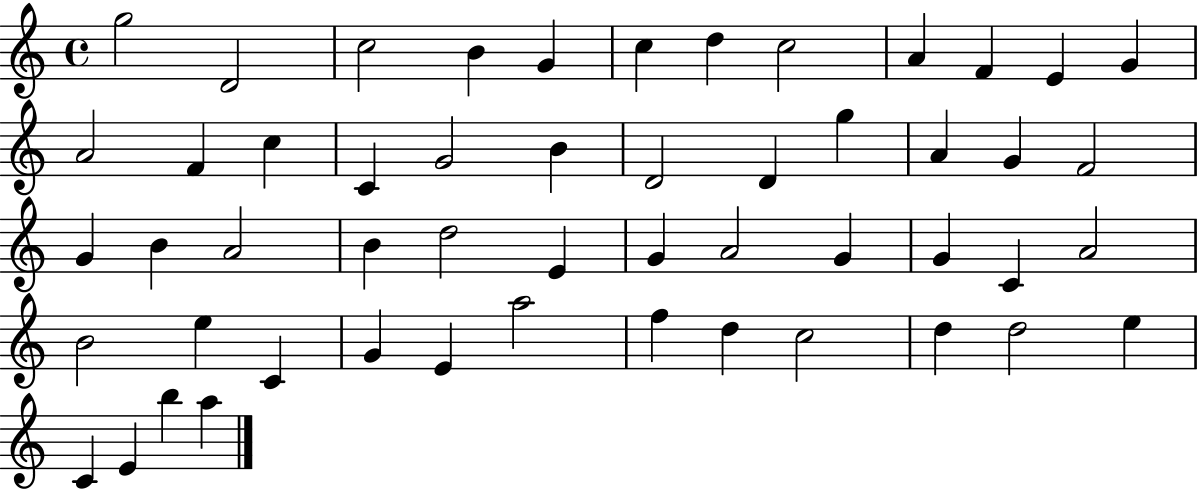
{
  \clef treble
  \time 4/4
  \defaultTimeSignature
  \key c \major
  g''2 d'2 | c''2 b'4 g'4 | c''4 d''4 c''2 | a'4 f'4 e'4 g'4 | \break a'2 f'4 c''4 | c'4 g'2 b'4 | d'2 d'4 g''4 | a'4 g'4 f'2 | \break g'4 b'4 a'2 | b'4 d''2 e'4 | g'4 a'2 g'4 | g'4 c'4 a'2 | \break b'2 e''4 c'4 | g'4 e'4 a''2 | f''4 d''4 c''2 | d''4 d''2 e''4 | \break c'4 e'4 b''4 a''4 | \bar "|."
}